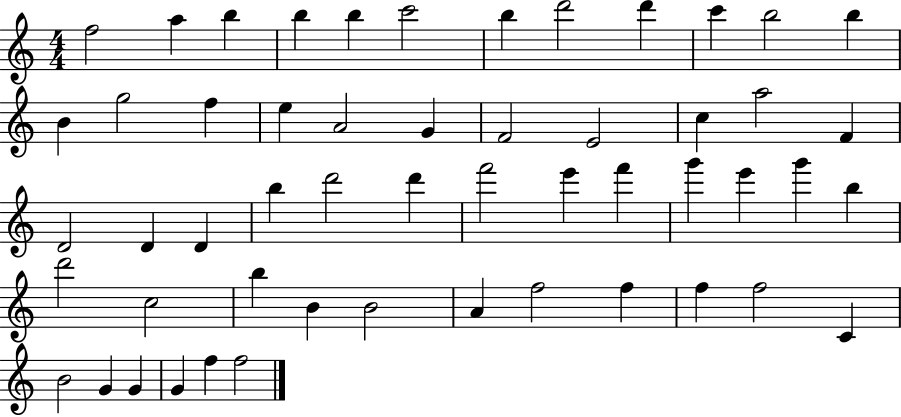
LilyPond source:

{
  \clef treble
  \numericTimeSignature
  \time 4/4
  \key c \major
  f''2 a''4 b''4 | b''4 b''4 c'''2 | b''4 d'''2 d'''4 | c'''4 b''2 b''4 | \break b'4 g''2 f''4 | e''4 a'2 g'4 | f'2 e'2 | c''4 a''2 f'4 | \break d'2 d'4 d'4 | b''4 d'''2 d'''4 | f'''2 e'''4 f'''4 | g'''4 e'''4 g'''4 b''4 | \break d'''2 c''2 | b''4 b'4 b'2 | a'4 f''2 f''4 | f''4 f''2 c'4 | \break b'2 g'4 g'4 | g'4 f''4 f''2 | \bar "|."
}